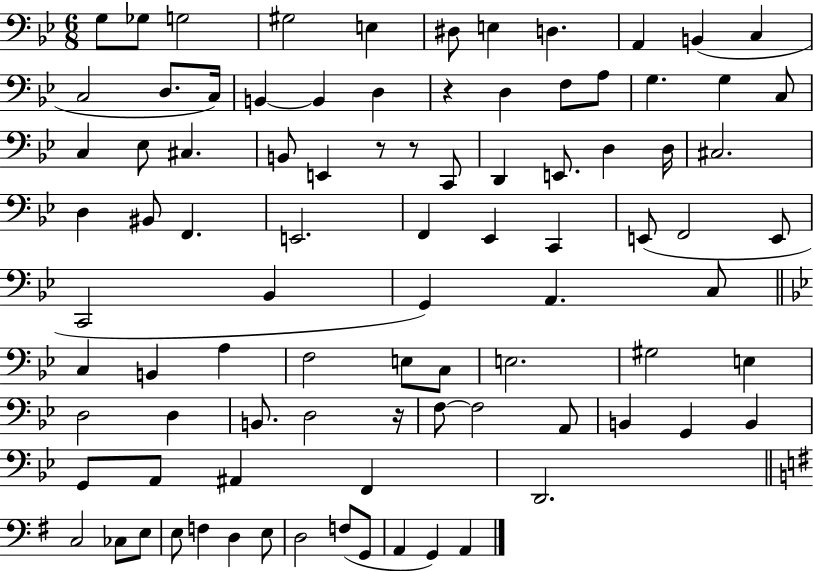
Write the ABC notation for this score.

X:1
T:
M:6/8
L:1/8
K:Bb clef=bass
G, _G, =G,4 | ^G,4 =E,2 | ^D, =E,2 =D,3 | A,,2 (=B,,2 C,2 |
C,4 D,3/2 C,/2) | =B,,2- =B,,2 D,2 | z2 D,2 F, A, | G,3 G,2 C, |
C,2 E, ^C,3 | =B,, =E,,2 z z C,, | D,,2 =E,,3/2 D,2 D,/2 | ^C,6 |
D,2 ^B,, F,,3 | =E,,6 | F,,2 E,,2 C,,2 | (=E,, F,,4 =E,, |
C,,4 B,,2 | G,,2) A,,3 C, ||
K:Gm clef=bass
C,2 =B,,2 A,2 | F,4 =E, C, | =E,6 | ^G,4 =E,2 |
D,4 D,2 | =B,,3/2 D,4 z/2 | F,- F,4 A,, | =B,,2 G,,2 =B,,2 |
G,, A,, ^A,,2 F,,2 | D,,6 ||
K:G clef=bass
C,4 _C, E, | E, =F,2 D,2 E, | D,4 (=F, G,, | A,,2 G,,2) A,,2 |]